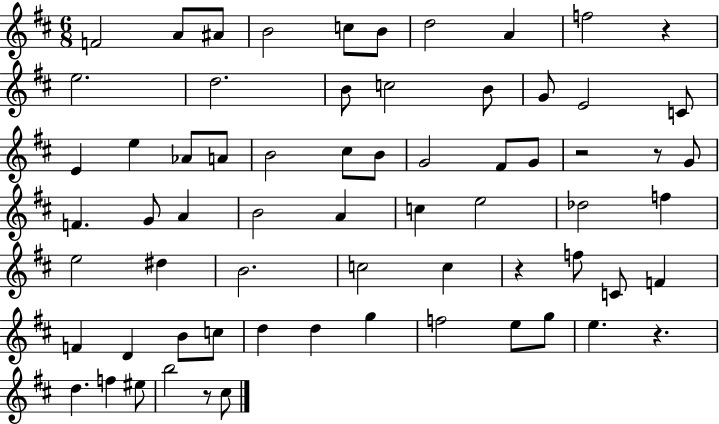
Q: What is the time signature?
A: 6/8